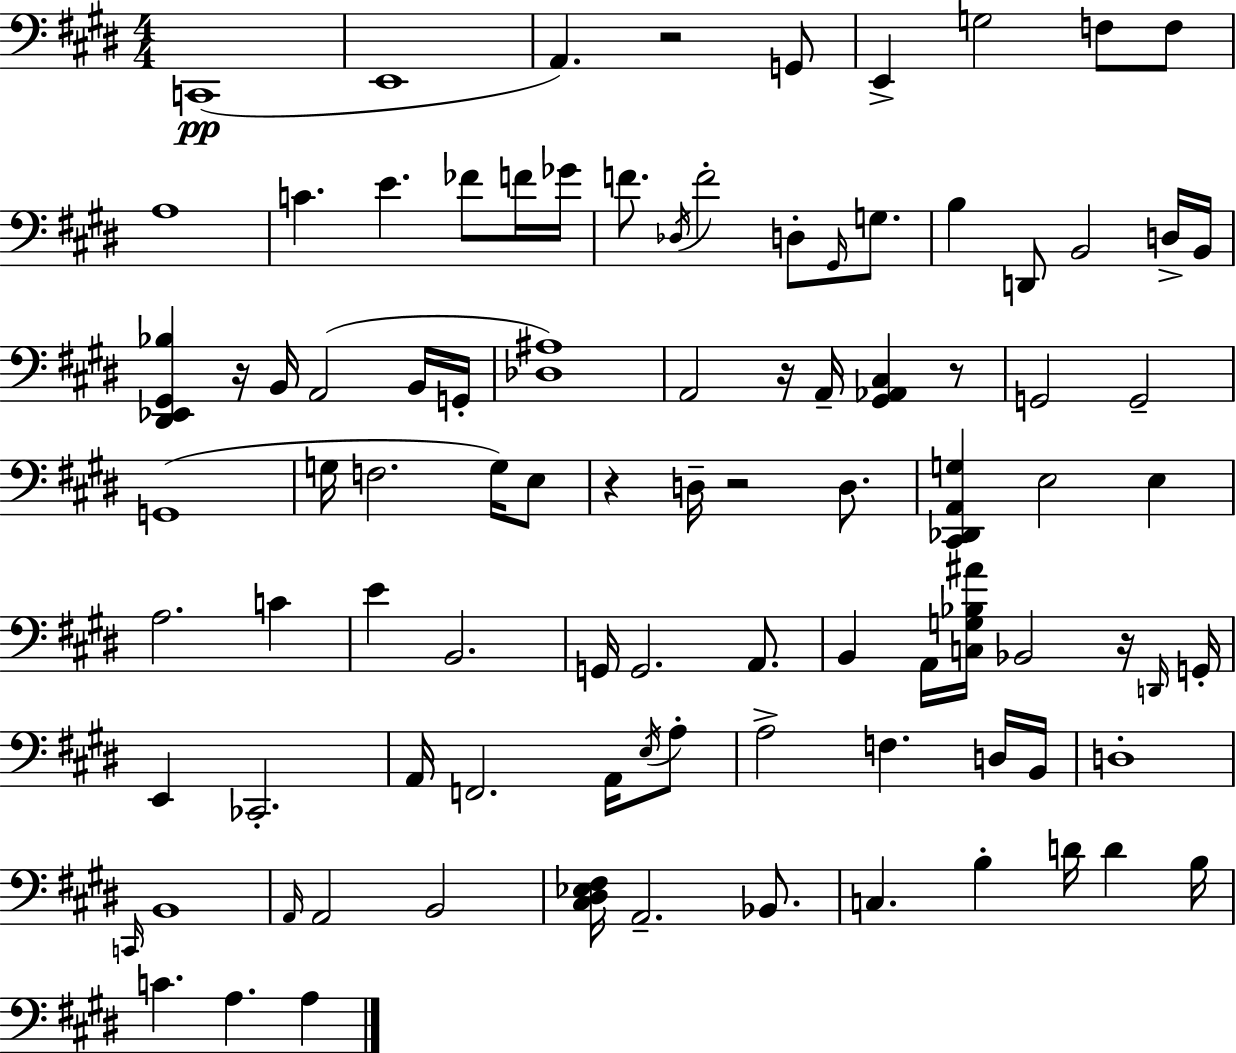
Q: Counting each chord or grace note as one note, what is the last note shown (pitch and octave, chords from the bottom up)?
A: A3